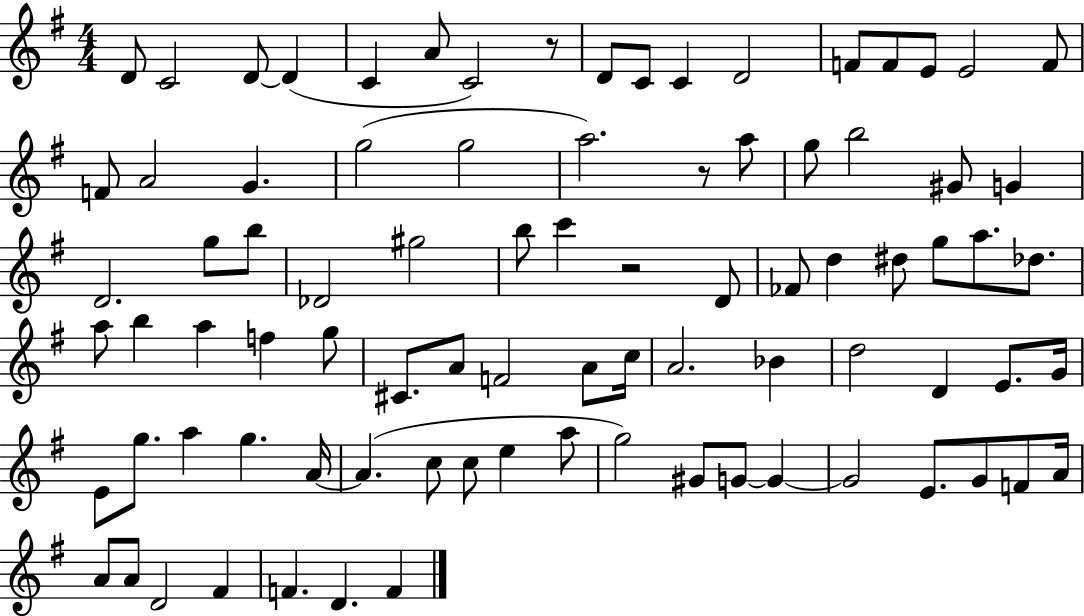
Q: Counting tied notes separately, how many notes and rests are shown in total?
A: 86